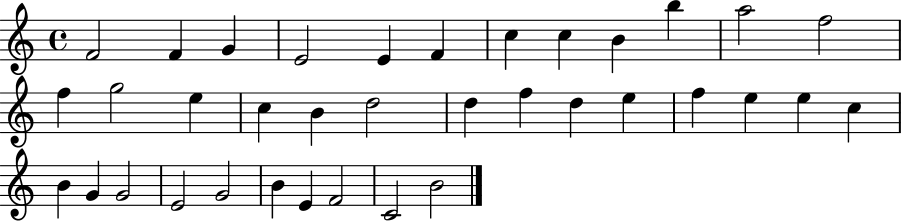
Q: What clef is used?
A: treble